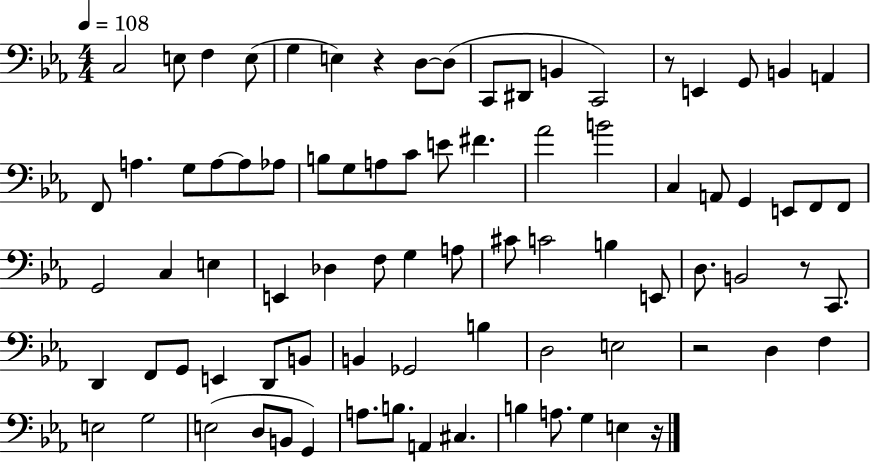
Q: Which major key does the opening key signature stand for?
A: Eb major